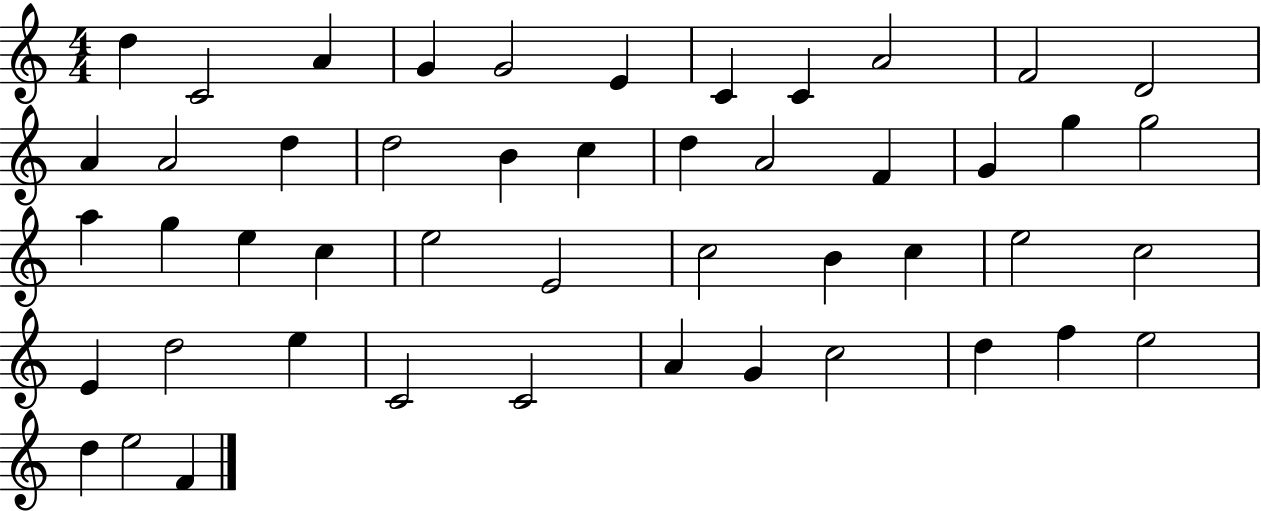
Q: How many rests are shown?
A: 0